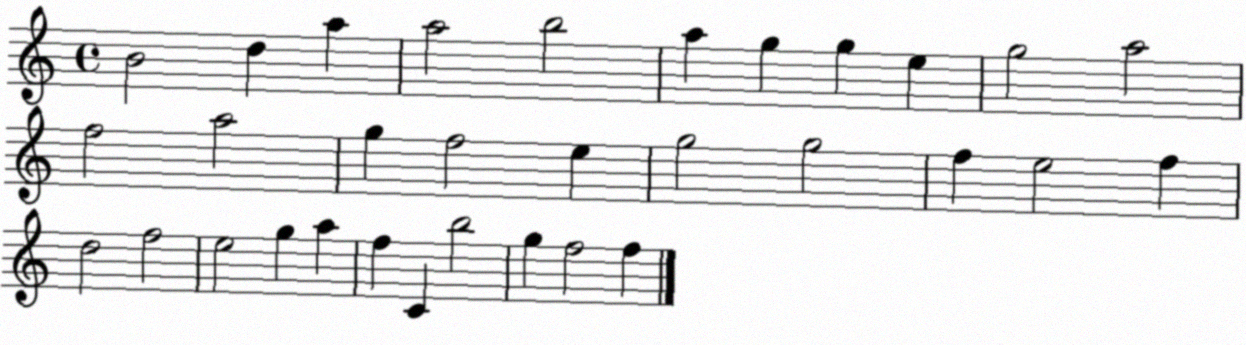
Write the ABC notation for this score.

X:1
T:
M:C
L:1/8
K:C
B4 d2 a2 | a4 b4 | a2 g2 g2 e2 | g4 a4 |
f4 a4 | g2 f4 e2 | g4 g4 | f2 e4 f2 |
d4 f4 | e4 g2 a2 | f2 C2 b4 | g2 f4 f2 |]